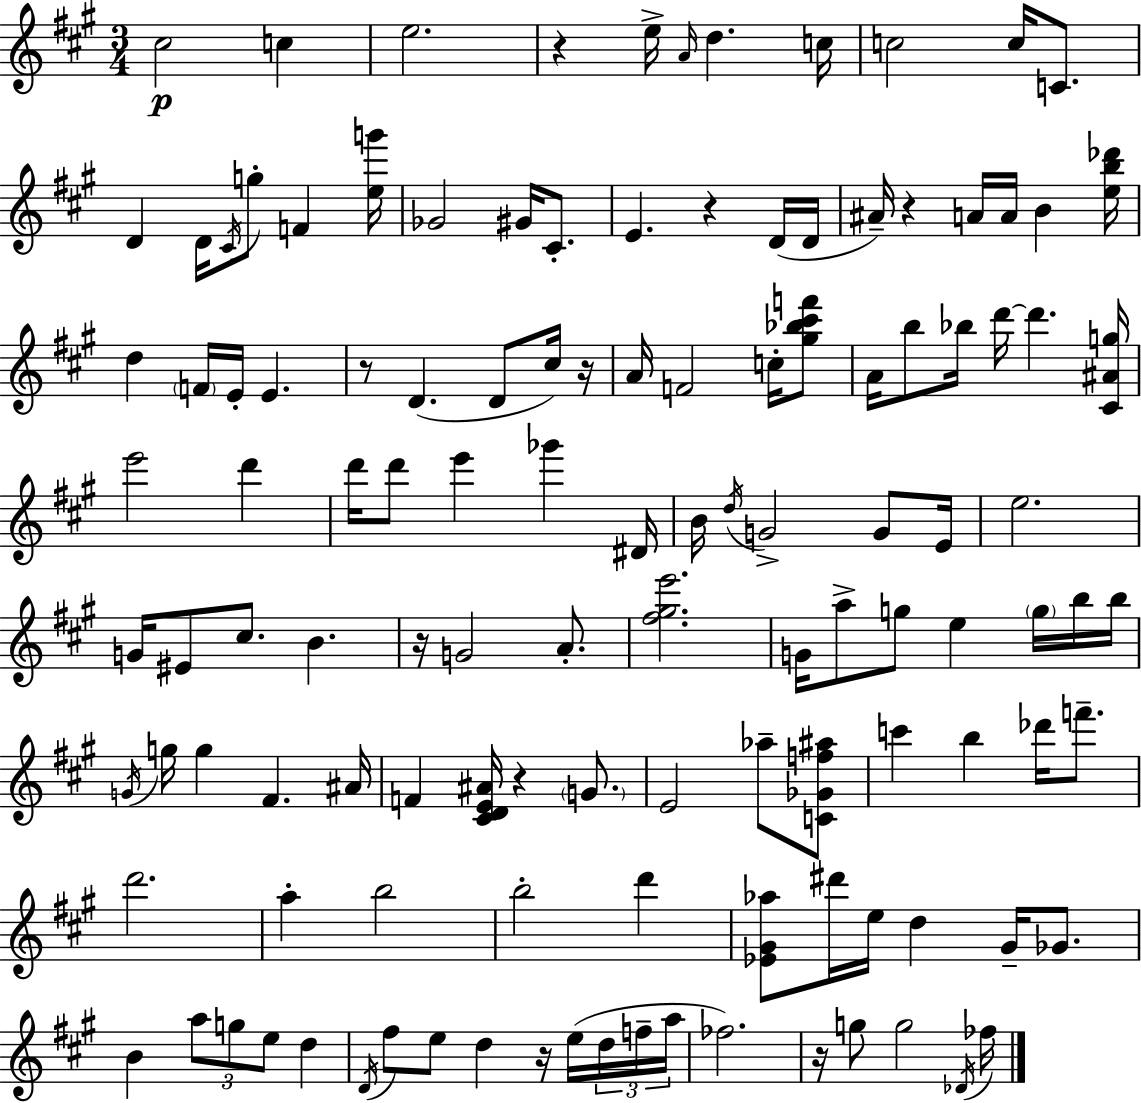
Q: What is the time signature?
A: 3/4